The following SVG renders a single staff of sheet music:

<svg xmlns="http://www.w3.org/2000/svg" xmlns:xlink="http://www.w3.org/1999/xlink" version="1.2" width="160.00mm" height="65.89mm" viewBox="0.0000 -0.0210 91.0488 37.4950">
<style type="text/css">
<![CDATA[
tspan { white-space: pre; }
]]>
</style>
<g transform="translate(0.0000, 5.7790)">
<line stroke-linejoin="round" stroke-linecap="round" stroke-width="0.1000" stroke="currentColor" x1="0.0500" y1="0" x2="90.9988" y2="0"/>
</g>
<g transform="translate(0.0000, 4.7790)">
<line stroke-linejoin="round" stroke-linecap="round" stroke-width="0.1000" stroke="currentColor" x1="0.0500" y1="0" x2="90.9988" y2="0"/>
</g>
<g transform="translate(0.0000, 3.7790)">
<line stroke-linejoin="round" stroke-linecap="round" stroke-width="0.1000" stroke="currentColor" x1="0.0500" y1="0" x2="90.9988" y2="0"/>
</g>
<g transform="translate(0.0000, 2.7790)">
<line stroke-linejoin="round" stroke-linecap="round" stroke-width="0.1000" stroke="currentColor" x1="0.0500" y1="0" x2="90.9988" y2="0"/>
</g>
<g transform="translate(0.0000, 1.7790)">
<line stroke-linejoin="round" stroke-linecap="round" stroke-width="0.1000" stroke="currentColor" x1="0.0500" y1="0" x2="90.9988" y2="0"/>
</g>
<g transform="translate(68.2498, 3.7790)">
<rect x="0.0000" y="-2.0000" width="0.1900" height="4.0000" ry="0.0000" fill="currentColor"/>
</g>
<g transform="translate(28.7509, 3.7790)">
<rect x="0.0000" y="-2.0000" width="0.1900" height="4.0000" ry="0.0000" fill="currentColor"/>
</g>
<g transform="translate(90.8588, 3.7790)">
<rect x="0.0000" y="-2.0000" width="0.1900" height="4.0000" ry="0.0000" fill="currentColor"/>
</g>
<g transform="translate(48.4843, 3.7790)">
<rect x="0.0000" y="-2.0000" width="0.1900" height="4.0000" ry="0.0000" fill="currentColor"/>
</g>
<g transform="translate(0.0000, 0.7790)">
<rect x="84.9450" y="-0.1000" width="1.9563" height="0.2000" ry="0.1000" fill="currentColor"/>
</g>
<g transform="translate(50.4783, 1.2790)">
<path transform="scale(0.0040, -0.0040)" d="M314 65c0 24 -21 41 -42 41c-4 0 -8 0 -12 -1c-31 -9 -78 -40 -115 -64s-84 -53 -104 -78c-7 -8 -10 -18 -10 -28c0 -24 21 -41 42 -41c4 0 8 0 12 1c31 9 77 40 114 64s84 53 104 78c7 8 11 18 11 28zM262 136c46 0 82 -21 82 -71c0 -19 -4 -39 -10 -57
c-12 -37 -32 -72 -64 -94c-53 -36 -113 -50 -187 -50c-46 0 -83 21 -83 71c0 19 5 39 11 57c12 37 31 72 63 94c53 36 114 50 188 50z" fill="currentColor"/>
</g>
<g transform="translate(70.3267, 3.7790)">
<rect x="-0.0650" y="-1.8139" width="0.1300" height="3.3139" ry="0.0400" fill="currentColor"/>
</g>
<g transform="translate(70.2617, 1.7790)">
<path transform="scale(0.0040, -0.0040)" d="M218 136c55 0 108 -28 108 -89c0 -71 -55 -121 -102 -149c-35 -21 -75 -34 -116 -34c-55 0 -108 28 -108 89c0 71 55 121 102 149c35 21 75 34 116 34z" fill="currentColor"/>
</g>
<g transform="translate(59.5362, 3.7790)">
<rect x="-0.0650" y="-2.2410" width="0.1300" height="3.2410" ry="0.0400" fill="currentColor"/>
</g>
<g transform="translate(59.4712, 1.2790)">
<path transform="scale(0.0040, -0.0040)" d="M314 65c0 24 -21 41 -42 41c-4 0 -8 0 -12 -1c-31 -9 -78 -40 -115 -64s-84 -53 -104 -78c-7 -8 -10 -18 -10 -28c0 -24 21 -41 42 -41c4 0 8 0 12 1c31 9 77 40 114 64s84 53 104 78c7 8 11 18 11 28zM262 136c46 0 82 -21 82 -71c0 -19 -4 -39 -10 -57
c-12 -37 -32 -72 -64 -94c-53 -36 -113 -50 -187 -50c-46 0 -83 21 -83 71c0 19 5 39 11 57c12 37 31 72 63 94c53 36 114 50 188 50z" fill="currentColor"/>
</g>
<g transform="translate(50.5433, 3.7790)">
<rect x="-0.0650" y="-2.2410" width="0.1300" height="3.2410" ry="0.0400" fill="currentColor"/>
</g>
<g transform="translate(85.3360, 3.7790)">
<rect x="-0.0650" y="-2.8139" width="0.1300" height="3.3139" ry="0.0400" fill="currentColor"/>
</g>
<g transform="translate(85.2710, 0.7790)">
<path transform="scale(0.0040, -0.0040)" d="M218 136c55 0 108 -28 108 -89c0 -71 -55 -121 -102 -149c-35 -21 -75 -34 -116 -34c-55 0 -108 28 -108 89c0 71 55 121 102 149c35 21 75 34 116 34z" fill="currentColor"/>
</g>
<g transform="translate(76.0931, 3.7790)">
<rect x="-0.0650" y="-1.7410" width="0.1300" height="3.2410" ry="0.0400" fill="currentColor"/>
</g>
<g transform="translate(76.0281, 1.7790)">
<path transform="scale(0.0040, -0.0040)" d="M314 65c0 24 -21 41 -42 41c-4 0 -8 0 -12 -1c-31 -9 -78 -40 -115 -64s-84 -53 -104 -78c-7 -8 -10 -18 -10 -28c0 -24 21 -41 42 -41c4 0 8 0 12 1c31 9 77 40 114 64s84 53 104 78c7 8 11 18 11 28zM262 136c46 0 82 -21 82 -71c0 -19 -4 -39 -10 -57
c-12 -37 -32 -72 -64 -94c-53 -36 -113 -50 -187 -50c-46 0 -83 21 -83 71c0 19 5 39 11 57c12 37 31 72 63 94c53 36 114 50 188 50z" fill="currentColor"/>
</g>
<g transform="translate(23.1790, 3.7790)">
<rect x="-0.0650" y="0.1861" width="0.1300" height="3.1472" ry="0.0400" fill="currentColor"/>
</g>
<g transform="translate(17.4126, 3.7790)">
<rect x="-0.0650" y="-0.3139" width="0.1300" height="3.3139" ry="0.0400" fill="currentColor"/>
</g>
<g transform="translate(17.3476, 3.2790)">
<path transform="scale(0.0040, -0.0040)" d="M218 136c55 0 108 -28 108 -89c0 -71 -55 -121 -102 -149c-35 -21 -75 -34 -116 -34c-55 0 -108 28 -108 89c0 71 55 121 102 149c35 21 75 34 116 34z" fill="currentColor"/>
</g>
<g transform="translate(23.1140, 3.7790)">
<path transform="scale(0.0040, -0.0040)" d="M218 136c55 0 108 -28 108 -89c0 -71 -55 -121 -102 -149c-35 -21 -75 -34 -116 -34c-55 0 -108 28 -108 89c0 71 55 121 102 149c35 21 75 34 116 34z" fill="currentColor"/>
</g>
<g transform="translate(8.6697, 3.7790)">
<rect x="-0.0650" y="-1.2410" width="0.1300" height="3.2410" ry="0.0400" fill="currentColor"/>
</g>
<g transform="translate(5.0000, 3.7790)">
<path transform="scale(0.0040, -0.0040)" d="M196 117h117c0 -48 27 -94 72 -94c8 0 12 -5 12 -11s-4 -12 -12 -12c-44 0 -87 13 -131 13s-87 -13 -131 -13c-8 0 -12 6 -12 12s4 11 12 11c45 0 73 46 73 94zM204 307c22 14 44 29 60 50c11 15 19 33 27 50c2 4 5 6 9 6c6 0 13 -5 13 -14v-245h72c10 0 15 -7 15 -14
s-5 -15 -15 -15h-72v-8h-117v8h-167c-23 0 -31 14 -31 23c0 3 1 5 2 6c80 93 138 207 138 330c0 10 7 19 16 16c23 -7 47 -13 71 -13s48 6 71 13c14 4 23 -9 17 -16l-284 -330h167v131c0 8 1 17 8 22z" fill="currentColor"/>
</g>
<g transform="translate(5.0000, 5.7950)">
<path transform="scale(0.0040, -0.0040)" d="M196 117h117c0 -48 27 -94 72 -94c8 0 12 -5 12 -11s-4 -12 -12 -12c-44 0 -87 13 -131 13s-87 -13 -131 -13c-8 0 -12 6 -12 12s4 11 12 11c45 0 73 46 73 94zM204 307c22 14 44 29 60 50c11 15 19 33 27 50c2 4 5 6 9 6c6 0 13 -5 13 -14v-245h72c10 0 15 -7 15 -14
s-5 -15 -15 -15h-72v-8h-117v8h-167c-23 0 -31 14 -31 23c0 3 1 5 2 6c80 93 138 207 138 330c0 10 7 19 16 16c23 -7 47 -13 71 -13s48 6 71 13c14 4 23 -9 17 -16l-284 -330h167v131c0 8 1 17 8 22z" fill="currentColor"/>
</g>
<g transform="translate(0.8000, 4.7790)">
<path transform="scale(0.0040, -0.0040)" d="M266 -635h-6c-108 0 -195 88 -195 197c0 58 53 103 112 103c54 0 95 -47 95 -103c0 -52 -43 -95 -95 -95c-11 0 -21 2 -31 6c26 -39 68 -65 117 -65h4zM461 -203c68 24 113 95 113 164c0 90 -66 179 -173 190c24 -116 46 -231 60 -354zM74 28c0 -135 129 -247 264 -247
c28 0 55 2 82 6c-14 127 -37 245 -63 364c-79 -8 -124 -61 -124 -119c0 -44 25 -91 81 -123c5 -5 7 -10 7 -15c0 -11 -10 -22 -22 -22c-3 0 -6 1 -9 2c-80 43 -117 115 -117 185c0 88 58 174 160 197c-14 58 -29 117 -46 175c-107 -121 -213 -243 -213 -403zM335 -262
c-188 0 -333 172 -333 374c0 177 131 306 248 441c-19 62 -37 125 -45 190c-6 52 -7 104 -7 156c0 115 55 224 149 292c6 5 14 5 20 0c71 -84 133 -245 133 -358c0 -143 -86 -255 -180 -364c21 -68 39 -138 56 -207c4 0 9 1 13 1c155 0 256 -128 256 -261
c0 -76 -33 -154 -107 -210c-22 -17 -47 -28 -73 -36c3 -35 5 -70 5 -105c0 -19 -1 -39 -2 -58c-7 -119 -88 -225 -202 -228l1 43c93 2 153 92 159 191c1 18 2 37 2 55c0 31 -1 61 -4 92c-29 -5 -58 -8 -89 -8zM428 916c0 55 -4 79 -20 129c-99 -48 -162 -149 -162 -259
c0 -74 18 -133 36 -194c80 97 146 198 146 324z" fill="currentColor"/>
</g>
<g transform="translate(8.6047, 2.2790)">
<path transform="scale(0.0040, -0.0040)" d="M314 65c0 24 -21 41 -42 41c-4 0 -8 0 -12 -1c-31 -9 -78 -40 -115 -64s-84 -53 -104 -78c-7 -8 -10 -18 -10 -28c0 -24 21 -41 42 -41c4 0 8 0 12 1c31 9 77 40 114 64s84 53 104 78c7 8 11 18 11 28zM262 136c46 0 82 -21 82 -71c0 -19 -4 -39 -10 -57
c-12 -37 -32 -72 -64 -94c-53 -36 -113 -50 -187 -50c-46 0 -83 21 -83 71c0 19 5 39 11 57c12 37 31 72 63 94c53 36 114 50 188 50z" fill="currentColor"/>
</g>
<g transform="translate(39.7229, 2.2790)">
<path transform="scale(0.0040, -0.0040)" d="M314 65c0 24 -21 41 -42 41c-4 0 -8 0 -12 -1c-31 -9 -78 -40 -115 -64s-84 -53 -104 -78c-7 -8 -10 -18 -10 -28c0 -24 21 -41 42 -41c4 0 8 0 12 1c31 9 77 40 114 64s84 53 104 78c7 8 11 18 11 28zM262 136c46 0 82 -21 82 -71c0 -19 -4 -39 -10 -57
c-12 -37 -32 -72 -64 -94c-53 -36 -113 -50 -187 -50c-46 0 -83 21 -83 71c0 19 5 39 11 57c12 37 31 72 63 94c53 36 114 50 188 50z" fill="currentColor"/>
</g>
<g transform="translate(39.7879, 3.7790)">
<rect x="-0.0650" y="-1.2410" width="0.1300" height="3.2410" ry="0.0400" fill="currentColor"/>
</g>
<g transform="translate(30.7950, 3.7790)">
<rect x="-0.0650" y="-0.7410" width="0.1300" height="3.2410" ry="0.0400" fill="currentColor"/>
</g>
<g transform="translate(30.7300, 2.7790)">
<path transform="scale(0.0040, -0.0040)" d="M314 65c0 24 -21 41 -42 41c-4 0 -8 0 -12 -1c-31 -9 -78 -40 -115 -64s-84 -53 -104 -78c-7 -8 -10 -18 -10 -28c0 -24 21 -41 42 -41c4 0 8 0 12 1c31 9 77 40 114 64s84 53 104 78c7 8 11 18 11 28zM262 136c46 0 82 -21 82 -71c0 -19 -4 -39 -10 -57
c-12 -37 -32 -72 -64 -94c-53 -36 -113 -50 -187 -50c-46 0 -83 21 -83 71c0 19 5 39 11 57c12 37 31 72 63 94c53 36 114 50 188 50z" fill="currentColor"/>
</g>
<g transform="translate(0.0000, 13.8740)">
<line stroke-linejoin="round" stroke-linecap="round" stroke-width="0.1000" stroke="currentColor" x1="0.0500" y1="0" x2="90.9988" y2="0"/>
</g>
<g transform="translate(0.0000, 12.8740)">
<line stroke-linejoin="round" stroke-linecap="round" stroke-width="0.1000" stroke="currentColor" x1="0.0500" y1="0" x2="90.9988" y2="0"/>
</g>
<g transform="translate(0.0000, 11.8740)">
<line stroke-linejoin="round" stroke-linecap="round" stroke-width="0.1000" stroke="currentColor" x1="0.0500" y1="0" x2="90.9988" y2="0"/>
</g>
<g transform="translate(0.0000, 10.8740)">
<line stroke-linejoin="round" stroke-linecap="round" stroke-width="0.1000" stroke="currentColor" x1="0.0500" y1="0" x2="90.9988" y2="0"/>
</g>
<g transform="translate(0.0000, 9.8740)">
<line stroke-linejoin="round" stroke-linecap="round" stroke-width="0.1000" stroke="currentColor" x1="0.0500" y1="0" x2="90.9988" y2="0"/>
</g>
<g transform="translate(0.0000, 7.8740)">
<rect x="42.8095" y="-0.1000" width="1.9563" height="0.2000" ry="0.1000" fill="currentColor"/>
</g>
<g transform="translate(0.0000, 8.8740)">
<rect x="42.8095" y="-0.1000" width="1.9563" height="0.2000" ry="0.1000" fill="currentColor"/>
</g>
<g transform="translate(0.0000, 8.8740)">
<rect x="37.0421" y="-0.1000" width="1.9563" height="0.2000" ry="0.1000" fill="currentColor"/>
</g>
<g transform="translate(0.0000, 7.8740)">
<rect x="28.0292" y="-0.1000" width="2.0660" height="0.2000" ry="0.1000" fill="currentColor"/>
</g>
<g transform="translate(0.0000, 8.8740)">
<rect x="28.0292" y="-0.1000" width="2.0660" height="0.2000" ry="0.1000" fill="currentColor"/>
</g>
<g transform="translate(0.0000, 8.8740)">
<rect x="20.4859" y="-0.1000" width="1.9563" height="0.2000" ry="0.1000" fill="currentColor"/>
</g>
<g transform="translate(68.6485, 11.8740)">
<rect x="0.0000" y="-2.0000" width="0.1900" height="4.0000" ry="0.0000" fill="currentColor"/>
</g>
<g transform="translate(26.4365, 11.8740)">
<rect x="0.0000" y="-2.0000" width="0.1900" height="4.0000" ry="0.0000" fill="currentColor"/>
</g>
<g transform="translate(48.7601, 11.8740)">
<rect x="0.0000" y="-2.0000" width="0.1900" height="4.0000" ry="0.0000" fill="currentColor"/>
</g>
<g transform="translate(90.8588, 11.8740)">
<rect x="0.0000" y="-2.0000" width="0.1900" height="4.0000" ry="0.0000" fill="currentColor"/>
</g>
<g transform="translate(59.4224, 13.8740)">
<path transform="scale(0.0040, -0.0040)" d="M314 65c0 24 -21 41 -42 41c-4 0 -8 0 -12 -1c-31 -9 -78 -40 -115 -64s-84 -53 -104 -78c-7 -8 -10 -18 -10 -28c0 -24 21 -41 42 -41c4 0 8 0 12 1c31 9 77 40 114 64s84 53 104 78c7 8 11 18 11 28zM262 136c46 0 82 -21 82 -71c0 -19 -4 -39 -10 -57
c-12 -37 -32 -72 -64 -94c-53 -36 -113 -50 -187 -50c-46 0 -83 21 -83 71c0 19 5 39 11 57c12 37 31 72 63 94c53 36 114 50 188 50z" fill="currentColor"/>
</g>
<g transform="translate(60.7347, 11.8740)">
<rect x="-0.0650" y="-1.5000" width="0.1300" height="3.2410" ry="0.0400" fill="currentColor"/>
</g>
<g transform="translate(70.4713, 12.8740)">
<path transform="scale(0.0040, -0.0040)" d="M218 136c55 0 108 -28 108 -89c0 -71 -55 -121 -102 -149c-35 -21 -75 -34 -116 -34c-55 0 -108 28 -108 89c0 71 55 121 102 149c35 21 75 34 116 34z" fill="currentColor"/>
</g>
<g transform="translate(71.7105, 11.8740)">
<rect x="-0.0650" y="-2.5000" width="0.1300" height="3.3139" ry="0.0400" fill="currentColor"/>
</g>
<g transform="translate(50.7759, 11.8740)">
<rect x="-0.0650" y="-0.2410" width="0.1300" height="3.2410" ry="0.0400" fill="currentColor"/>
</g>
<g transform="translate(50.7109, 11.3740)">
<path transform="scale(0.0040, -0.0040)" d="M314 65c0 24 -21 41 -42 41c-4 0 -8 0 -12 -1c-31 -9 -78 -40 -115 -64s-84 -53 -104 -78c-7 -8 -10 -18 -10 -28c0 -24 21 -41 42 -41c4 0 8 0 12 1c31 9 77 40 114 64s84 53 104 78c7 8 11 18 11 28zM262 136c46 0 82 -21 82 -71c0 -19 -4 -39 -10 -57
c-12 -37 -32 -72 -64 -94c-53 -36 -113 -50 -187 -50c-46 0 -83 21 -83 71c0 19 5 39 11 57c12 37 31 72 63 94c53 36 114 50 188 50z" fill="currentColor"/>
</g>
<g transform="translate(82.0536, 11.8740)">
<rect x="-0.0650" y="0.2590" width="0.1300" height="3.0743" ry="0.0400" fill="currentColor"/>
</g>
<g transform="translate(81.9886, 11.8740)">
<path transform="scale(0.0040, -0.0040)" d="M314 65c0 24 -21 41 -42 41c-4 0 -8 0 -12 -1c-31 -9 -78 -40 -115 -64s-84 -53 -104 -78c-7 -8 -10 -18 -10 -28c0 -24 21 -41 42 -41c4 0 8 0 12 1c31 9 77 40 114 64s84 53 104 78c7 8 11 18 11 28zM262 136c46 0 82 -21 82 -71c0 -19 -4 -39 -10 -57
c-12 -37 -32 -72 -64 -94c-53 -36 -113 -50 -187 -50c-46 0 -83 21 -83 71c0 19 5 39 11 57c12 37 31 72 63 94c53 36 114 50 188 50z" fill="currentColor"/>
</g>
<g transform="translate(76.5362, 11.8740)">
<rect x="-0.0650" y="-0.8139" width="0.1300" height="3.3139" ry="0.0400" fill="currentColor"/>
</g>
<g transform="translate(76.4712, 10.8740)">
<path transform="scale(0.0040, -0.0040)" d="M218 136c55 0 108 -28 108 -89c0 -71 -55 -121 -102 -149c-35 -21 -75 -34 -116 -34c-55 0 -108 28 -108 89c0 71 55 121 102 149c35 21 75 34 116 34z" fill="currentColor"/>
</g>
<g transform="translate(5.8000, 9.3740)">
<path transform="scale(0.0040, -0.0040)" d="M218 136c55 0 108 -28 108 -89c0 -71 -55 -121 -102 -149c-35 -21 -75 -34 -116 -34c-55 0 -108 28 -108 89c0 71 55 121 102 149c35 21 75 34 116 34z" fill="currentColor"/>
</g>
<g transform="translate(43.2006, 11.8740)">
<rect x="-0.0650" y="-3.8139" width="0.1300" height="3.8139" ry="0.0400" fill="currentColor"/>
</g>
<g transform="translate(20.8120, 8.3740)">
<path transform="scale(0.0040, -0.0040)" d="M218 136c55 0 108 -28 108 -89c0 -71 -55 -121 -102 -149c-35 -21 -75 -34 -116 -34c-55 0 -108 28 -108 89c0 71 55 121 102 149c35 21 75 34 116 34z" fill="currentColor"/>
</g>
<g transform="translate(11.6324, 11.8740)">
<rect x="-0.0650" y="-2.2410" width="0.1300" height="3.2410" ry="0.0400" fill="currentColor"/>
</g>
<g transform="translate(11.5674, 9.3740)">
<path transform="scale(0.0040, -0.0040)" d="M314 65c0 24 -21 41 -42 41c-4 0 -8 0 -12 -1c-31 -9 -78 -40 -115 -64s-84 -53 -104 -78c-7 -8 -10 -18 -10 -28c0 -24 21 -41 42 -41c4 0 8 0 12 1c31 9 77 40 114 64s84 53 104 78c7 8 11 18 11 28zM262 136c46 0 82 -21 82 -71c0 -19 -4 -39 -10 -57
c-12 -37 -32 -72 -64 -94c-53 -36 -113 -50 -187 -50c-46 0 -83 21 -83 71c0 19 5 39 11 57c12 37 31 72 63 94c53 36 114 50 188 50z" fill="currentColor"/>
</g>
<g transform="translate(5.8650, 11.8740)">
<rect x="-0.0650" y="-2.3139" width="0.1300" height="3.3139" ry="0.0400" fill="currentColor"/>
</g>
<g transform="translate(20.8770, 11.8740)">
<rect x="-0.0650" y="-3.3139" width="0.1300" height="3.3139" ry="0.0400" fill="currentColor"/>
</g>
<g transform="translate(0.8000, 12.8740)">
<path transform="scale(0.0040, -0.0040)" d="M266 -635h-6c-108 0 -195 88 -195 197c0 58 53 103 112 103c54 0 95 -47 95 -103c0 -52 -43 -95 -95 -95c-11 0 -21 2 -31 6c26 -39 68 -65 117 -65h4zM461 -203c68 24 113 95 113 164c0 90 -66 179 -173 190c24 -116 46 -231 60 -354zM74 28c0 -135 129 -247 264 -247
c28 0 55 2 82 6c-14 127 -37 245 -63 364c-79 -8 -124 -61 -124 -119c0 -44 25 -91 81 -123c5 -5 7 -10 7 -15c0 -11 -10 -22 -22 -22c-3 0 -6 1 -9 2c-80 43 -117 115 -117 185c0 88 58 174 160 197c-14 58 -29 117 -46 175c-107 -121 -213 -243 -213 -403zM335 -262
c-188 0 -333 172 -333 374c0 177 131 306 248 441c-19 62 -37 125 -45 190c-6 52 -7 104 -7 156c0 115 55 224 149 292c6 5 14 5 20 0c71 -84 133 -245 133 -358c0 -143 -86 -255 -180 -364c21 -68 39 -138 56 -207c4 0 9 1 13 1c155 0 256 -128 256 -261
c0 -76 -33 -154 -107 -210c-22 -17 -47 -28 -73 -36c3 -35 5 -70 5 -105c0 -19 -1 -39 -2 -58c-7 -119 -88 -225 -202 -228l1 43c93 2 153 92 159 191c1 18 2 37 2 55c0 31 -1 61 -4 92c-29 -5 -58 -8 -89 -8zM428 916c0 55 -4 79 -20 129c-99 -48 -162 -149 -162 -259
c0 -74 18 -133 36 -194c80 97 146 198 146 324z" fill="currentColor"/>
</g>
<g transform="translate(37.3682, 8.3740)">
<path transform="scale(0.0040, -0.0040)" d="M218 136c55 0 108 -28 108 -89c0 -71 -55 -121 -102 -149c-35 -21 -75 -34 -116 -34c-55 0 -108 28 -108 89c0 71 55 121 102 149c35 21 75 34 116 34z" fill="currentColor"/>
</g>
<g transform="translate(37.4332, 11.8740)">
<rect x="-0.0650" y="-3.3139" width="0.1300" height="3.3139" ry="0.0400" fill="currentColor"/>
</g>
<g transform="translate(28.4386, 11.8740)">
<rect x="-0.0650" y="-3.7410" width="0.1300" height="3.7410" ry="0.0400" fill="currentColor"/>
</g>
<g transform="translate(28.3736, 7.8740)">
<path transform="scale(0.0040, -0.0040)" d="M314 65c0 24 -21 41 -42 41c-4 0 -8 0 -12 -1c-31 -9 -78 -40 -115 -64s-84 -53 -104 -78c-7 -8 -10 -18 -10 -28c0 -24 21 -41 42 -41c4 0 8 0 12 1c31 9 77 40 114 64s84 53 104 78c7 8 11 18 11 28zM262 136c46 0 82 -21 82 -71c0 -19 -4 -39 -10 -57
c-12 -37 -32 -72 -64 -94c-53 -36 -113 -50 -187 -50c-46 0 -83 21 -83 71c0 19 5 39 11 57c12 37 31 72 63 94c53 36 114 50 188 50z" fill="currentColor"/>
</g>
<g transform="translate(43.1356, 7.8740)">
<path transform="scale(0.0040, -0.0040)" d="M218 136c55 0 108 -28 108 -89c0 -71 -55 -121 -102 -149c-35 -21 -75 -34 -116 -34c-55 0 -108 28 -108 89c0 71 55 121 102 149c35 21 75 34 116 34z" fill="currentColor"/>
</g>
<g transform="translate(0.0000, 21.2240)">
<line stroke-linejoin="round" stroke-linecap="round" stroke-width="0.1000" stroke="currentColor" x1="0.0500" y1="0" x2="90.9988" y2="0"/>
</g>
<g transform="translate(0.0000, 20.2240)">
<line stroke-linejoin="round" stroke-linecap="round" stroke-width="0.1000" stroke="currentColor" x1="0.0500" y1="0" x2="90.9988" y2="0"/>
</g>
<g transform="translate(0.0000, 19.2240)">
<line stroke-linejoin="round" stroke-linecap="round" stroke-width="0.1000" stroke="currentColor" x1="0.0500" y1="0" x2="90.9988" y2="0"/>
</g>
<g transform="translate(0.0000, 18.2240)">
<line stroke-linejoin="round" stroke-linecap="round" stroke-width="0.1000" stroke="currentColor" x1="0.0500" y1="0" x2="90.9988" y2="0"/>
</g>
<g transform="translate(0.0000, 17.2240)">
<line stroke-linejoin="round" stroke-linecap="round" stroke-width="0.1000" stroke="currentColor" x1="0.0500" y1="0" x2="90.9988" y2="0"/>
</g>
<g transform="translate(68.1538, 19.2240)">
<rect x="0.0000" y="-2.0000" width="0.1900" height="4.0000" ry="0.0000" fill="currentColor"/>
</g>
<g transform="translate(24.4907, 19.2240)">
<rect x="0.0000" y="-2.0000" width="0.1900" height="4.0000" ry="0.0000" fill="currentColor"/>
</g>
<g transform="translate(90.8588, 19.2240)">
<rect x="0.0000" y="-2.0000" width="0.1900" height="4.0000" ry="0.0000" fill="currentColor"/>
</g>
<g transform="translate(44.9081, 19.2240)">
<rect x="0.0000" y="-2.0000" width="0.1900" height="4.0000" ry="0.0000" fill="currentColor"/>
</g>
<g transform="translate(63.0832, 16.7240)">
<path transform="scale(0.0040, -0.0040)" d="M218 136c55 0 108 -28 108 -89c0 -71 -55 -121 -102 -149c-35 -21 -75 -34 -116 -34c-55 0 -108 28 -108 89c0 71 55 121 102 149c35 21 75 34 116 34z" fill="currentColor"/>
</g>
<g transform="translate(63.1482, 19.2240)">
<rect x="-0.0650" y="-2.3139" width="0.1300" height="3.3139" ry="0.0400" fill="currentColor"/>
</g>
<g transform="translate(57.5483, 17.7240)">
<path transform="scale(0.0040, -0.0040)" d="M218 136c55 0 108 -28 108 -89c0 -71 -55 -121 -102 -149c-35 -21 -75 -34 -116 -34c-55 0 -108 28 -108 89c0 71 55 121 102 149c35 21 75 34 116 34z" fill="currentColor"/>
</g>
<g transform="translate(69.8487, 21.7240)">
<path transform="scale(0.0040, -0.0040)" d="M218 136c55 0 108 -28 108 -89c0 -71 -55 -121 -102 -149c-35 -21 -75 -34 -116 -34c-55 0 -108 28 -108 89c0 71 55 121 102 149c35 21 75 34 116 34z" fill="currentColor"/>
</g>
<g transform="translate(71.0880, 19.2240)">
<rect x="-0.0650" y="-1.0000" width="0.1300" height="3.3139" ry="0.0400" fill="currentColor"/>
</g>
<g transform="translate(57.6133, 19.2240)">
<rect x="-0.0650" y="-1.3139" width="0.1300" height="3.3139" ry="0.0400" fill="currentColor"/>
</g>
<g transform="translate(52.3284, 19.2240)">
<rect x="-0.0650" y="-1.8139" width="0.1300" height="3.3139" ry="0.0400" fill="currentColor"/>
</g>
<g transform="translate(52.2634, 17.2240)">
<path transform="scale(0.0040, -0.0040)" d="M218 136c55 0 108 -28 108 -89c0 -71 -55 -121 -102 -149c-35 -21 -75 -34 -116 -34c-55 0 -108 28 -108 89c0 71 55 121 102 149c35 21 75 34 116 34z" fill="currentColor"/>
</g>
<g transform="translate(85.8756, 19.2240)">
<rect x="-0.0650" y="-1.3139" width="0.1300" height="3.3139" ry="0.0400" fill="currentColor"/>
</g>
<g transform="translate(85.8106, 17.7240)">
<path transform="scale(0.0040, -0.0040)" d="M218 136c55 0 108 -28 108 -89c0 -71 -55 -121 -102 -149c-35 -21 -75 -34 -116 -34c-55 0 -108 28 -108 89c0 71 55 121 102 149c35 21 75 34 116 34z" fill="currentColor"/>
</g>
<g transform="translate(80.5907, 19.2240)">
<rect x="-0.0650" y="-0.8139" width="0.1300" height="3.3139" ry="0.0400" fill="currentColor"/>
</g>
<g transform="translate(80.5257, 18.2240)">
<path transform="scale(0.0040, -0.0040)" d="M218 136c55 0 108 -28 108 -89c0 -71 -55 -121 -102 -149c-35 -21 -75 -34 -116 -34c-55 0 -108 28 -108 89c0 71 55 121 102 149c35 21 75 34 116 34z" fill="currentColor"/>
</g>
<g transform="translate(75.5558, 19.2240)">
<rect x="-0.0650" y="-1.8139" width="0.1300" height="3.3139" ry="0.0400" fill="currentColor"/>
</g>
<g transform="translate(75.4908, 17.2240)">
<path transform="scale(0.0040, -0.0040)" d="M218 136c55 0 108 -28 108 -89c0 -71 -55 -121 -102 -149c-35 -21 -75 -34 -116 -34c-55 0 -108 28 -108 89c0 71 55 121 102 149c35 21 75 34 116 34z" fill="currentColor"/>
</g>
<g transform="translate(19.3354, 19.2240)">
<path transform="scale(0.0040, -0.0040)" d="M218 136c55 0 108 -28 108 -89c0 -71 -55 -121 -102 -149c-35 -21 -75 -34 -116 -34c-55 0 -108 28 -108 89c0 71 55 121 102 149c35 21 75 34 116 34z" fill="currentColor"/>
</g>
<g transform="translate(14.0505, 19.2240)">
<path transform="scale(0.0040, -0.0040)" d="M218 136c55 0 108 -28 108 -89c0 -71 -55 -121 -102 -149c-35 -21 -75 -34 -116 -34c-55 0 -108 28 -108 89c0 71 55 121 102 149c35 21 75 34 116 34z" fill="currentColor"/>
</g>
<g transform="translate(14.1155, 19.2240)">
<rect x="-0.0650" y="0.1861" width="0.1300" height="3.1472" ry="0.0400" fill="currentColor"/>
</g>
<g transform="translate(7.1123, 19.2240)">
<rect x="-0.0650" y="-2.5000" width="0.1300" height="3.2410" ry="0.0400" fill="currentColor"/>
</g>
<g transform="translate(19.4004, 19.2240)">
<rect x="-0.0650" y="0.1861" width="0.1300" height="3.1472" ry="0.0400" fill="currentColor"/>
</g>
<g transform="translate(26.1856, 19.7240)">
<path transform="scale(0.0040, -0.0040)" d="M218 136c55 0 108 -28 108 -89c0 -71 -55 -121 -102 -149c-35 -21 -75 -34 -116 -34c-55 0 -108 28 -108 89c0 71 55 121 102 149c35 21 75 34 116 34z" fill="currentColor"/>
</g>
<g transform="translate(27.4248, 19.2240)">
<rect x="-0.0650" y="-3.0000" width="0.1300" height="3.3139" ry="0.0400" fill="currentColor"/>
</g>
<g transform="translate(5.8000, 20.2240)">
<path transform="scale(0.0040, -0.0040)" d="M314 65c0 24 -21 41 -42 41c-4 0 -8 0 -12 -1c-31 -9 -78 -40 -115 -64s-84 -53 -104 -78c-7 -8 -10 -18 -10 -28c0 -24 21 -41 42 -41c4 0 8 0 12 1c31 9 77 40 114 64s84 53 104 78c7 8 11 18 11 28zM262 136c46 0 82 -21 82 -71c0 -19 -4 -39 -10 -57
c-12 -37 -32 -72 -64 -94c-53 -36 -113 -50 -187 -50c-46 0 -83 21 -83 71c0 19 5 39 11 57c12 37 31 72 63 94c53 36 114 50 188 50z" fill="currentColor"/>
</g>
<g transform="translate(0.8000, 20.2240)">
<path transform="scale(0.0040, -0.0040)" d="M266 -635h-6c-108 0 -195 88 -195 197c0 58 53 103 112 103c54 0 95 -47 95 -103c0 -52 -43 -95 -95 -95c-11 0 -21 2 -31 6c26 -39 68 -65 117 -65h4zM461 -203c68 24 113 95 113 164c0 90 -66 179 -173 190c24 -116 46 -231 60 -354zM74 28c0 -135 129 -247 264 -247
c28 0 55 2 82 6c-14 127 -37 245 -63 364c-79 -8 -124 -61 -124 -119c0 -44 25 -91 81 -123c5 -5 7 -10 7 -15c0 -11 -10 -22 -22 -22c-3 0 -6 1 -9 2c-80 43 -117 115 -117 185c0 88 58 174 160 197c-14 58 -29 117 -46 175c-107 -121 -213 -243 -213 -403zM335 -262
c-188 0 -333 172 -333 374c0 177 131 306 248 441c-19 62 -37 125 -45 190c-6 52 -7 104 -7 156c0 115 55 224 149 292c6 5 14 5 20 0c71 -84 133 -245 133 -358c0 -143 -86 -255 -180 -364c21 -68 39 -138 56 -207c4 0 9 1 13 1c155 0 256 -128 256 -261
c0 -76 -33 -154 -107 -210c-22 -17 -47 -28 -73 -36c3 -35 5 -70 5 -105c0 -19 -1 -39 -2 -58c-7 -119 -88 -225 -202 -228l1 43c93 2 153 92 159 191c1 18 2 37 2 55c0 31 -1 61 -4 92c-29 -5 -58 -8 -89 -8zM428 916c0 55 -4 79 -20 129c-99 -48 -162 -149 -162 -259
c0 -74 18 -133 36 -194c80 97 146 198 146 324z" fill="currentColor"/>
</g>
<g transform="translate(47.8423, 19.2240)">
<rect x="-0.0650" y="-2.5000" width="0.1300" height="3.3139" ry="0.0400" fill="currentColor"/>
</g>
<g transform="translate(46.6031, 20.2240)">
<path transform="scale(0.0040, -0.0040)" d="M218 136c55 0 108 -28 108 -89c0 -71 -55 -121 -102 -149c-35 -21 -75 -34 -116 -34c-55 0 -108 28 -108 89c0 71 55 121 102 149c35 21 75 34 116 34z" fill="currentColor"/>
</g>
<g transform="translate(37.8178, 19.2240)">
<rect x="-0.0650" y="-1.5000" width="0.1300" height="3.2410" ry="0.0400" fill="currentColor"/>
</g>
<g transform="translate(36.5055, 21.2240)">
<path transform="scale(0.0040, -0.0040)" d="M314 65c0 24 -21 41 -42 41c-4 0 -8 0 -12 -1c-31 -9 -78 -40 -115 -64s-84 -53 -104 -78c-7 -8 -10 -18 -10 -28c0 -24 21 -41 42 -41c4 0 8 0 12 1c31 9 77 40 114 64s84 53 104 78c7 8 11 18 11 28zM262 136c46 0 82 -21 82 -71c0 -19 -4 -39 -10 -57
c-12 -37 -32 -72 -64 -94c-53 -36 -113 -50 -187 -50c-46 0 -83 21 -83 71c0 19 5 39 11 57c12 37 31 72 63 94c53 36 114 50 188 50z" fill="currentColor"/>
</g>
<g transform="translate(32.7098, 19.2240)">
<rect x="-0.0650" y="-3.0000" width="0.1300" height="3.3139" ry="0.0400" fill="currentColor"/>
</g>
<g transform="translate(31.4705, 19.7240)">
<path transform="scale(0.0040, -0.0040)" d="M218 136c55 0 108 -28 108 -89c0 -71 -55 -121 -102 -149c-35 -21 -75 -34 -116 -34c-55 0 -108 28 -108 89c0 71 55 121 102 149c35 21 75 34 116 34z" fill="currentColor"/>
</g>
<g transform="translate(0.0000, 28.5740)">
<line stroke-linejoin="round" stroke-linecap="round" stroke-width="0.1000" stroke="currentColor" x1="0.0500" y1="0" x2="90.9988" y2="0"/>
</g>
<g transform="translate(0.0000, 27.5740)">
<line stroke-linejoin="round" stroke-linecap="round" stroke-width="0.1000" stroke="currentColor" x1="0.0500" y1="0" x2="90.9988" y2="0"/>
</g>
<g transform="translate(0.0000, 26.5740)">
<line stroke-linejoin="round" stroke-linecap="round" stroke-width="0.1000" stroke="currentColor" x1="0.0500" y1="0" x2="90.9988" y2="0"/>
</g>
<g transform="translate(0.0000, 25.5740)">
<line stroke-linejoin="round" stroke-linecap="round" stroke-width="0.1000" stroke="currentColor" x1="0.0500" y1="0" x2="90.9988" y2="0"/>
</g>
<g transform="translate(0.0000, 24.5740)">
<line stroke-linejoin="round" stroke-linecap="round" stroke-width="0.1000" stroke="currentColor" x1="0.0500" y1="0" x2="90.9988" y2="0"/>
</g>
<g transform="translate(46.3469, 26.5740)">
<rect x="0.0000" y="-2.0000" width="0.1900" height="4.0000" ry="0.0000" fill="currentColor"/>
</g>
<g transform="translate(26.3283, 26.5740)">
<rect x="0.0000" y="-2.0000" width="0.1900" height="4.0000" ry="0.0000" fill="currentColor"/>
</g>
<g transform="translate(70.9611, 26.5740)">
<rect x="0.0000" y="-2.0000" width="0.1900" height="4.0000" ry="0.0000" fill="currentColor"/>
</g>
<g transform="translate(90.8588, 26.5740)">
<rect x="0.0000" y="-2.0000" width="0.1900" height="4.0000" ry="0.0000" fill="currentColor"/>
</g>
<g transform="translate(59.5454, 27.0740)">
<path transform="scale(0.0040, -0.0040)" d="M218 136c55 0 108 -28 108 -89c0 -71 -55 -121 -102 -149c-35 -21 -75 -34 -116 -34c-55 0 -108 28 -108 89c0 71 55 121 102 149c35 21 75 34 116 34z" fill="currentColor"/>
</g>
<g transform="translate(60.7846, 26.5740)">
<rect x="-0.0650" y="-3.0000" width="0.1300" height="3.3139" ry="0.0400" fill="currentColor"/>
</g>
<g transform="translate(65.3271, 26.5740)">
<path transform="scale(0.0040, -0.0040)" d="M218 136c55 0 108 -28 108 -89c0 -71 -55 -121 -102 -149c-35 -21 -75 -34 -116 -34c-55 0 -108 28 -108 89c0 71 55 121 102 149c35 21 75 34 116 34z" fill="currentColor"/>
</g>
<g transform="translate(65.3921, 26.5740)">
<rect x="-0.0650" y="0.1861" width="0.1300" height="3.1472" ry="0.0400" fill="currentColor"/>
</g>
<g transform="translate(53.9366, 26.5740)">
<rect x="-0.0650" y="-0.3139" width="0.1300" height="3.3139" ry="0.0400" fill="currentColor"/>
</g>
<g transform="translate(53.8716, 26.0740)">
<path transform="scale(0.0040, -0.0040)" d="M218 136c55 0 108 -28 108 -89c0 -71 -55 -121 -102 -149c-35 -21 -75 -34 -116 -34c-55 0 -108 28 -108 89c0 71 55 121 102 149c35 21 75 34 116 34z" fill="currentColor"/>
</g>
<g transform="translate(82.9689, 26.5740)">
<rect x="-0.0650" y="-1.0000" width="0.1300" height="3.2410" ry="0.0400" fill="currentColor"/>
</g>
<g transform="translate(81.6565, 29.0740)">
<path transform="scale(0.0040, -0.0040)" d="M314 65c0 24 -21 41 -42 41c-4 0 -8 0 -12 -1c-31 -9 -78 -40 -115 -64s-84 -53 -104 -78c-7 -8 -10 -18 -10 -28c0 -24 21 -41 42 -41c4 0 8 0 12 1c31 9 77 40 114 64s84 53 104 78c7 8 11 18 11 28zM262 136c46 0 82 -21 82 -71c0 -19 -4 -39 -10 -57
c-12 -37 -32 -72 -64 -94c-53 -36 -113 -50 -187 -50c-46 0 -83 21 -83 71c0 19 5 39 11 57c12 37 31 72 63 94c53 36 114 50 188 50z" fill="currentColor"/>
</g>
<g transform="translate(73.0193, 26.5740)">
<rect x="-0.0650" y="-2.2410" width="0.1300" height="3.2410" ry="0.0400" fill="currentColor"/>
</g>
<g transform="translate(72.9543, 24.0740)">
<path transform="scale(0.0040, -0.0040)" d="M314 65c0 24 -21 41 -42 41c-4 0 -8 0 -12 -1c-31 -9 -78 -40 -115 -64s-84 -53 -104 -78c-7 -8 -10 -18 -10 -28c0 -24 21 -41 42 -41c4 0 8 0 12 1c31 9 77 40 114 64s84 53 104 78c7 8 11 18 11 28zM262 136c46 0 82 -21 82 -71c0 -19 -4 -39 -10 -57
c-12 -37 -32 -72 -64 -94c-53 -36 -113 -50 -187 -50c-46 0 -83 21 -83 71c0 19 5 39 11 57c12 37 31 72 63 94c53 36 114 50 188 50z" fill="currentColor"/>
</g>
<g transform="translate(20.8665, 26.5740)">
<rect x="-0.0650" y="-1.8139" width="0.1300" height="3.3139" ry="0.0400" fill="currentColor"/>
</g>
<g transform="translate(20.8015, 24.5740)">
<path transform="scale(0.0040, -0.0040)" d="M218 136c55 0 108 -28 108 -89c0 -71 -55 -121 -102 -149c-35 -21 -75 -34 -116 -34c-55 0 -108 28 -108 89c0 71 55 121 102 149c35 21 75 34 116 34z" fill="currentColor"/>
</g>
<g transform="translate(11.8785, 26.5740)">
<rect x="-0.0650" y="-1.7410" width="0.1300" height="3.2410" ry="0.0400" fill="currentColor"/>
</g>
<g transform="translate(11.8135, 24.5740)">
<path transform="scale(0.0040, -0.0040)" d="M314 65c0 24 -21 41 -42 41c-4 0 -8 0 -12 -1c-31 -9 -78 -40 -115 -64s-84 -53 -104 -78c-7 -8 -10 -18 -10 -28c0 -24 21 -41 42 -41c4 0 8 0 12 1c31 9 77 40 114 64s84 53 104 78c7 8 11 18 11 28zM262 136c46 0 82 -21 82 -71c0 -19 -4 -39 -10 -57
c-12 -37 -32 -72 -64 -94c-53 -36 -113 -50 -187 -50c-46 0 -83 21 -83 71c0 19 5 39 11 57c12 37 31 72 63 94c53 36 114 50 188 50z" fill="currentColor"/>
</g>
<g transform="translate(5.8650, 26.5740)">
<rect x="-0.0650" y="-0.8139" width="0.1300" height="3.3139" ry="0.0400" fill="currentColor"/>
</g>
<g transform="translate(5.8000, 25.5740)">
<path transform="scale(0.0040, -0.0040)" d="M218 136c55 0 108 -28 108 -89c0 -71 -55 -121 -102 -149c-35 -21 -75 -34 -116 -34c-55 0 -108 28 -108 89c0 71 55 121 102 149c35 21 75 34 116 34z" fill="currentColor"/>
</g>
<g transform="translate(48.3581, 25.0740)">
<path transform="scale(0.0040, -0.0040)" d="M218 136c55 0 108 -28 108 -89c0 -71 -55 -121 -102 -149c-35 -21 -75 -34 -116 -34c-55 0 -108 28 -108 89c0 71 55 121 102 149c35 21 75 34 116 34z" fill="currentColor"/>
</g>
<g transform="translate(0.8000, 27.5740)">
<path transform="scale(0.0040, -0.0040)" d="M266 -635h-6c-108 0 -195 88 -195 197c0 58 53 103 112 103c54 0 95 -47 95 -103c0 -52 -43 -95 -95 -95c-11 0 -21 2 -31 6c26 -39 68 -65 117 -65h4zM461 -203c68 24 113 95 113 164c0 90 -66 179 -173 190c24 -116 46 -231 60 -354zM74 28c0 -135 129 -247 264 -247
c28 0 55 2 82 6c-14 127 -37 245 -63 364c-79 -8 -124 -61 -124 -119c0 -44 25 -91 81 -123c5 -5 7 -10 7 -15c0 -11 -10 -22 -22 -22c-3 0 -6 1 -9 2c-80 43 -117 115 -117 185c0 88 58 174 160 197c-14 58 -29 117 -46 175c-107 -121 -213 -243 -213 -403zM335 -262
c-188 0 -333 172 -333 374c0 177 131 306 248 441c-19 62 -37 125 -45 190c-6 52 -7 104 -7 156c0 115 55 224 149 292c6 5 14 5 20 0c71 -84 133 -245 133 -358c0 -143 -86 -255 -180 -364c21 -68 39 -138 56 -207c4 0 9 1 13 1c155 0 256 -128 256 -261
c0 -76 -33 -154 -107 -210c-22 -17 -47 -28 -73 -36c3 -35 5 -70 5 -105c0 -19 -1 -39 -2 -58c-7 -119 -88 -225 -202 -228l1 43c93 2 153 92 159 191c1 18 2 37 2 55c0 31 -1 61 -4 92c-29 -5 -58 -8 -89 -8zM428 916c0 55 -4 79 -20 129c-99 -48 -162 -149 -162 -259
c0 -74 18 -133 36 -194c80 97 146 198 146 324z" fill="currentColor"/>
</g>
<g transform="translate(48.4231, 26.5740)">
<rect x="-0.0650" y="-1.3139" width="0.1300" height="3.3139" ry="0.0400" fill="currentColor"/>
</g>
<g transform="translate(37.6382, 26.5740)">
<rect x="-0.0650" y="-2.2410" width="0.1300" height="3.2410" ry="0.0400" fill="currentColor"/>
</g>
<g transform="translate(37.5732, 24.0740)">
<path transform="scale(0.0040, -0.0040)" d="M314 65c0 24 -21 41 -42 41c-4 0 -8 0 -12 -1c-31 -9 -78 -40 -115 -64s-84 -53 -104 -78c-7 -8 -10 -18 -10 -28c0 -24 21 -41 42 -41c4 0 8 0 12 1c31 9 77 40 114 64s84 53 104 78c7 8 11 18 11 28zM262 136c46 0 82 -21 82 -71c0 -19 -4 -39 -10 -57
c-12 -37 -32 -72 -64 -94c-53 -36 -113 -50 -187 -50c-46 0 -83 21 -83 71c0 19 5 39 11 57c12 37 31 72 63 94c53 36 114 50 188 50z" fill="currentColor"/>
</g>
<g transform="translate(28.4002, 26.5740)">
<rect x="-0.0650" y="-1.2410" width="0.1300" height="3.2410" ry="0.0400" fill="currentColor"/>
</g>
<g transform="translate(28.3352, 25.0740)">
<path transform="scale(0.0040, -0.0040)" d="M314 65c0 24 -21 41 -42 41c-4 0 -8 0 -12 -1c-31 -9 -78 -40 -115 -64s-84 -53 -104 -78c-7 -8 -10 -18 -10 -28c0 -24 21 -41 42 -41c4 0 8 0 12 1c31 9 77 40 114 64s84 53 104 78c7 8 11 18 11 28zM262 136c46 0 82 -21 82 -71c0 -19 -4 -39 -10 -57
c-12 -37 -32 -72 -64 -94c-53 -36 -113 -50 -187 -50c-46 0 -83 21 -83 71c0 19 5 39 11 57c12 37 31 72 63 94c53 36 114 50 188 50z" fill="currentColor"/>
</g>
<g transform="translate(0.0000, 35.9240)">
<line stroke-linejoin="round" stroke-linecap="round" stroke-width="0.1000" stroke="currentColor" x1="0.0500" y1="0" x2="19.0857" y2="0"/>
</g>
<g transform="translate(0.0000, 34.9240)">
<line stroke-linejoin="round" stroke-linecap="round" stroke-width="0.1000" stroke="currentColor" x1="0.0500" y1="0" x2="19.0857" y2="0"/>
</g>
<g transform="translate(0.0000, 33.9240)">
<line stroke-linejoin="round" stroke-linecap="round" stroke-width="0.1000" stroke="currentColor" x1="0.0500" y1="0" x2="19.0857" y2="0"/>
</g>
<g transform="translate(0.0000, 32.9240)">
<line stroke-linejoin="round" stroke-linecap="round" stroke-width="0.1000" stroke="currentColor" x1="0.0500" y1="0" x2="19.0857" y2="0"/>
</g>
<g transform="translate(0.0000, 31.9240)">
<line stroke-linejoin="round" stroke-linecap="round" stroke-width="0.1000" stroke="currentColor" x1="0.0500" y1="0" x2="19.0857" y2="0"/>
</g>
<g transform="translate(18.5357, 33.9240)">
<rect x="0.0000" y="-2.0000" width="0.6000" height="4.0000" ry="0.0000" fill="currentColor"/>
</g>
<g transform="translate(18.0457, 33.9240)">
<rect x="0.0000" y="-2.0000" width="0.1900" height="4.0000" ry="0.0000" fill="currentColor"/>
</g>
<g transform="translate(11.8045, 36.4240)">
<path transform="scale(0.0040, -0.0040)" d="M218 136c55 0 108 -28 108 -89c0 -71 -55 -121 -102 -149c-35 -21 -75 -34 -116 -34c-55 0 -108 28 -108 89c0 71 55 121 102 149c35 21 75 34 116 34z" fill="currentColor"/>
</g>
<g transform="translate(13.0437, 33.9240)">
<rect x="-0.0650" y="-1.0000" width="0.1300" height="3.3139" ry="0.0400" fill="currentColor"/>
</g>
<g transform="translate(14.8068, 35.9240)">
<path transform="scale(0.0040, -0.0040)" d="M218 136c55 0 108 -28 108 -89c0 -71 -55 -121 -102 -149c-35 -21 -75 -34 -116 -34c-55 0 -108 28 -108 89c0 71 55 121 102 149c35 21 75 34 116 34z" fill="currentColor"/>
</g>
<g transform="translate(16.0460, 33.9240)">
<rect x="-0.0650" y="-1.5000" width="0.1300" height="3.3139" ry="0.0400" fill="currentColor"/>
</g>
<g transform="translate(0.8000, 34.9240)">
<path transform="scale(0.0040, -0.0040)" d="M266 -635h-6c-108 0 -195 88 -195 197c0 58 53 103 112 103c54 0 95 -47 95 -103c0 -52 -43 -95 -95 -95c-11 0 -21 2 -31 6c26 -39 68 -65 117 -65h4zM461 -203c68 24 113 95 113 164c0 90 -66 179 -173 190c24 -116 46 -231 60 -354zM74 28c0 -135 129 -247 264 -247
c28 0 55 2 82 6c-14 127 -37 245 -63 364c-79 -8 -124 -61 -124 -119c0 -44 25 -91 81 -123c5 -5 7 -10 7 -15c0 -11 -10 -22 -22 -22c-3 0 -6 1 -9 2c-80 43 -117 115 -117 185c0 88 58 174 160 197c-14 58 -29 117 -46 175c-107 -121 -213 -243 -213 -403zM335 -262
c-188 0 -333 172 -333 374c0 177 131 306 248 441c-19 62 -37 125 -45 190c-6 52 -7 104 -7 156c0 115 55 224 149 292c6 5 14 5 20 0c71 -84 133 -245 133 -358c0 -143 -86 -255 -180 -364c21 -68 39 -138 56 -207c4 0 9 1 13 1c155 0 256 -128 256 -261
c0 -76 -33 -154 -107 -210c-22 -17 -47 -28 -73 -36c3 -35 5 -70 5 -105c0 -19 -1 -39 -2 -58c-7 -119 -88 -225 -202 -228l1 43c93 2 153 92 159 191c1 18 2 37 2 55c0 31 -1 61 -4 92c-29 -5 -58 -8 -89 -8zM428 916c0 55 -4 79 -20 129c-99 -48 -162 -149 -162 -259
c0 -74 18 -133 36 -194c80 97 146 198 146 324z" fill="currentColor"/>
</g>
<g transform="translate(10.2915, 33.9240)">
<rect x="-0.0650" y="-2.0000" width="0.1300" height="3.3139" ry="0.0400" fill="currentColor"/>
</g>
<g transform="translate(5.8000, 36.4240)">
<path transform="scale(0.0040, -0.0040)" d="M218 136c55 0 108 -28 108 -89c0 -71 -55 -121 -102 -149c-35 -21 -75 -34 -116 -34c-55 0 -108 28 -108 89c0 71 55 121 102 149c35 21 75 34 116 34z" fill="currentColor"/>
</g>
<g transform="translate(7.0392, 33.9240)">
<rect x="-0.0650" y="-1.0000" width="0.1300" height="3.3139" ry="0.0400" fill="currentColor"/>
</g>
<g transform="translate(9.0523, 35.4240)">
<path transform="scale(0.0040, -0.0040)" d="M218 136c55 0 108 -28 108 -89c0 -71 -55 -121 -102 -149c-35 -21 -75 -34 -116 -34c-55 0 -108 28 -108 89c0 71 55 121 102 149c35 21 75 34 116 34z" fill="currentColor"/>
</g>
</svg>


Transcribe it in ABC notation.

X:1
T:
M:4/4
L:1/8
K:C
e4 c2 B2 | d4 e4 | g4 g4 | f2 f4 a2 |
g2 g4 b2 | c'4 b2 c'2 | c4 E4 | G2 d2 B4 |
G4 B2 B2 | A2 A2 E4 | G2 f2 e2 g2 | D2 f2 d2 e2 |
d2 f4 f2 | e4 g4 | e2 c2 A2 B2 | g4 D4 |
D2 F2 D2 E2 |]